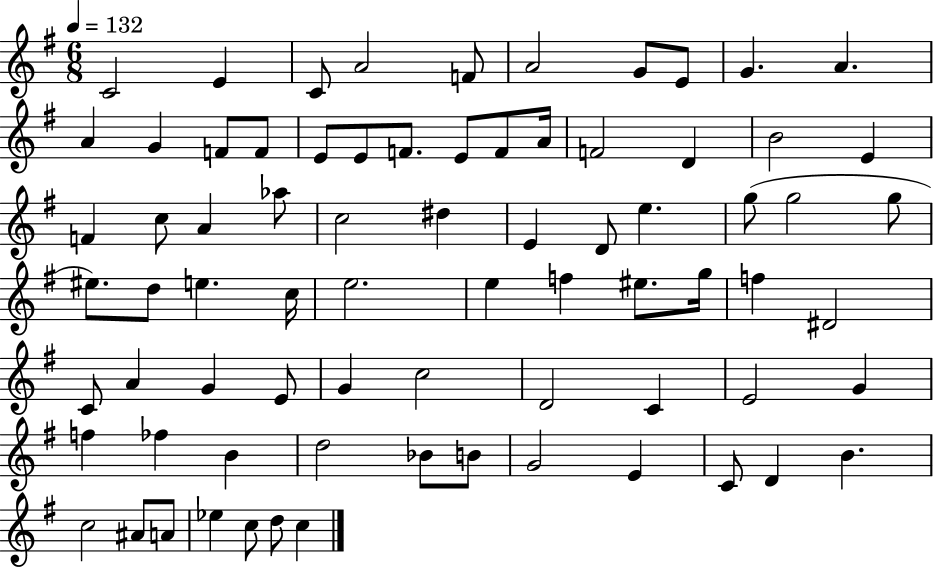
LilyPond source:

{
  \clef treble
  \numericTimeSignature
  \time 6/8
  \key g \major
  \tempo 4 = 132
  c'2 e'4 | c'8 a'2 f'8 | a'2 g'8 e'8 | g'4. a'4. | \break a'4 g'4 f'8 f'8 | e'8 e'8 f'8. e'8 f'8 a'16 | f'2 d'4 | b'2 e'4 | \break f'4 c''8 a'4 aes''8 | c''2 dis''4 | e'4 d'8 e''4. | g''8( g''2 g''8 | \break eis''8.) d''8 e''4. c''16 | e''2. | e''4 f''4 eis''8. g''16 | f''4 dis'2 | \break c'8 a'4 g'4 e'8 | g'4 c''2 | d'2 c'4 | e'2 g'4 | \break f''4 fes''4 b'4 | d''2 bes'8 b'8 | g'2 e'4 | c'8 d'4 b'4. | \break c''2 ais'8 a'8 | ees''4 c''8 d''8 c''4 | \bar "|."
}